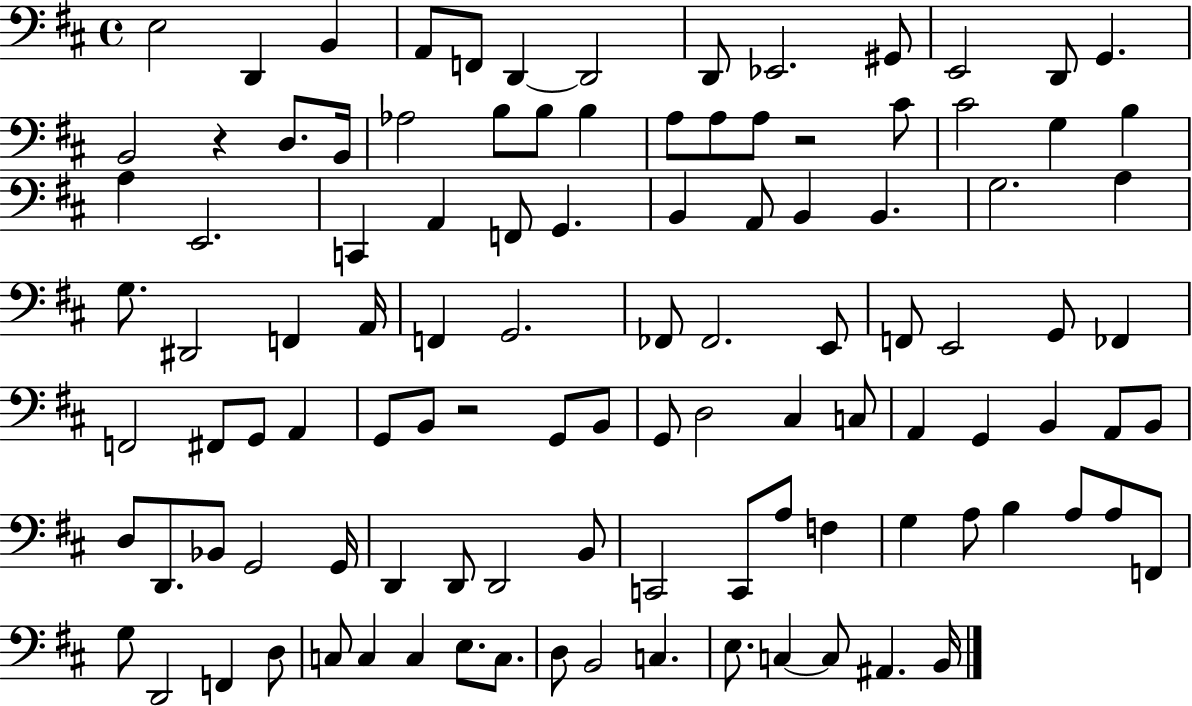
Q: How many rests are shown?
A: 3